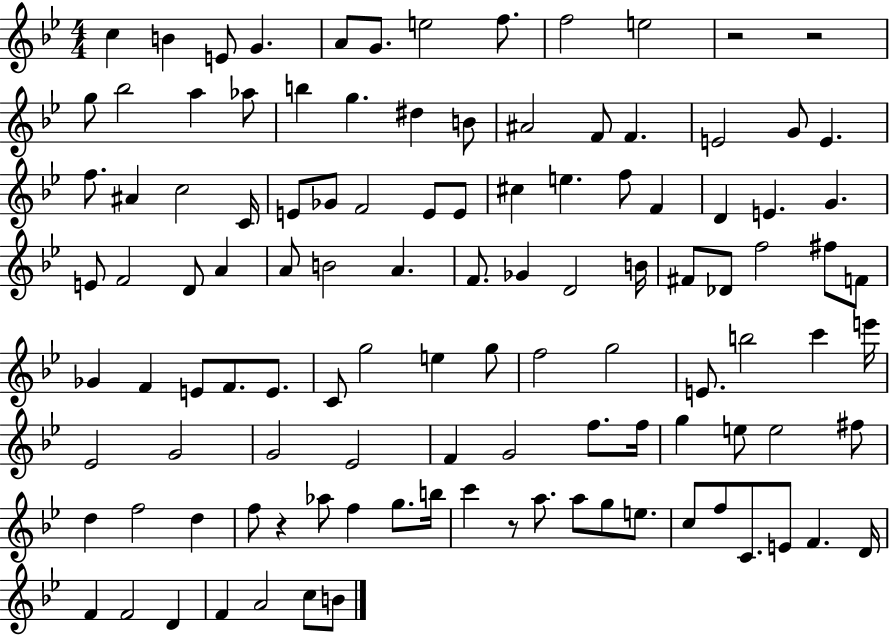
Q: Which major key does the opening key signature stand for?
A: Bb major